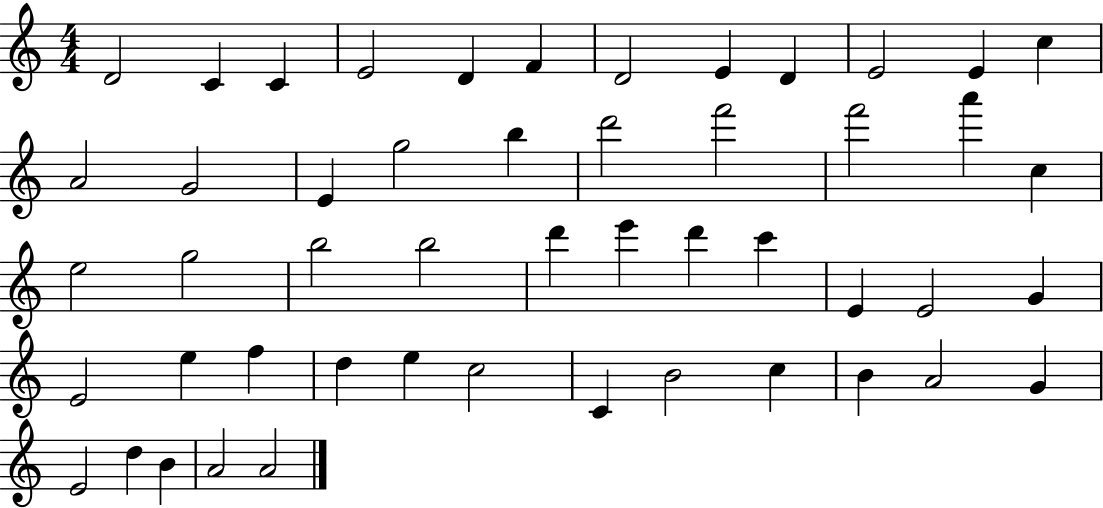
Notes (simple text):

D4/h C4/q C4/q E4/h D4/q F4/q D4/h E4/q D4/q E4/h E4/q C5/q A4/h G4/h E4/q G5/h B5/q D6/h F6/h F6/h A6/q C5/q E5/h G5/h B5/h B5/h D6/q E6/q D6/q C6/q E4/q E4/h G4/q E4/h E5/q F5/q D5/q E5/q C5/h C4/q B4/h C5/q B4/q A4/h G4/q E4/h D5/q B4/q A4/h A4/h